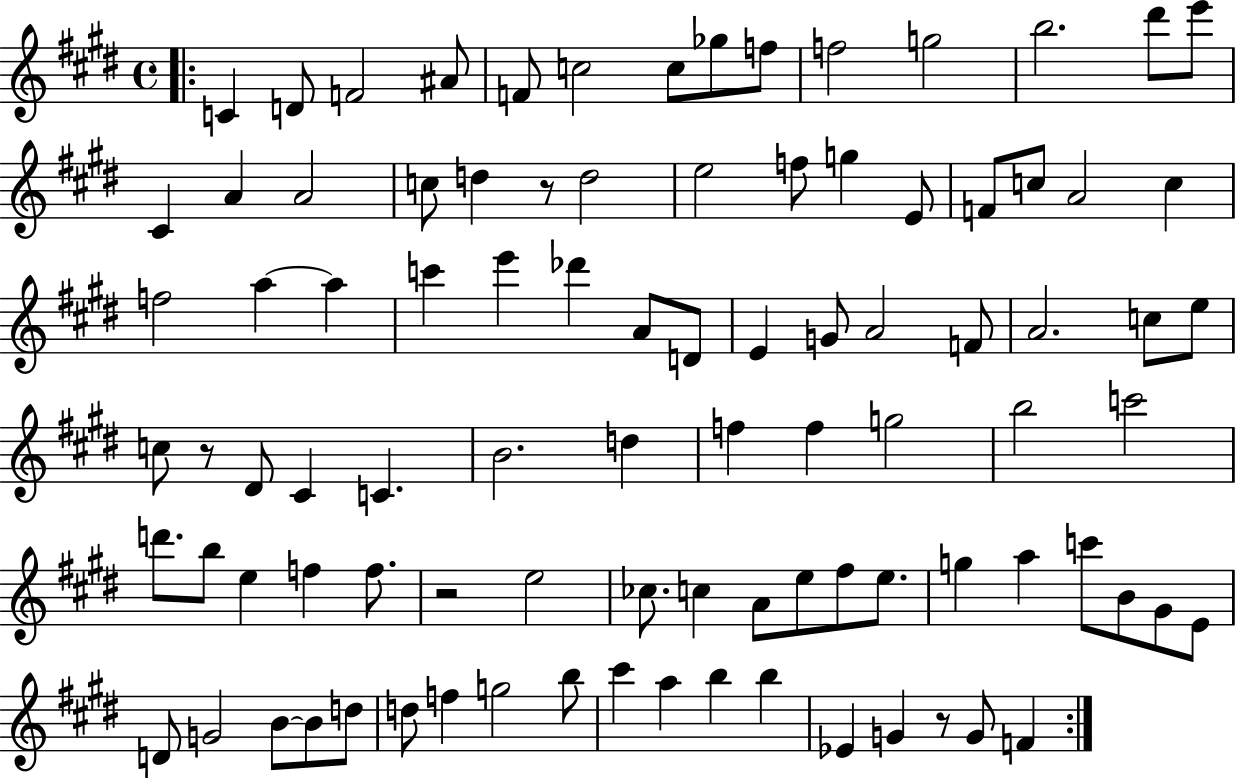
X:1
T:
M:C
L:1/8
K:E
|: =C2 =D =F4 ^A | =F =c4 =c _g =f | =f4 =g4 | b6 d' e' |
C2 A2 A4 | =c =d2 z =d4 | e4 =f =g2 E | =F =c A4 =c2 |
=f4 a2- a2 | =c'2 e'2 _d'2 A =D | E2 =G A4 =F | A6 =c e |
=c z D ^C2 =C3 | B6 =d2 | =f2 =f2 =g4 | b4 =c'4 |
=d'3/2 b e2 =f2 =f3/2 | z4 e4 | _c3/2 =c2 A e f e3/2 | =g2 a2 =c' B ^G E |
=D =G4 B- B =d | =d =f2 =g4 b | c'2 a2 b2 b2 | _E2 =G2 z =G =F2 :|